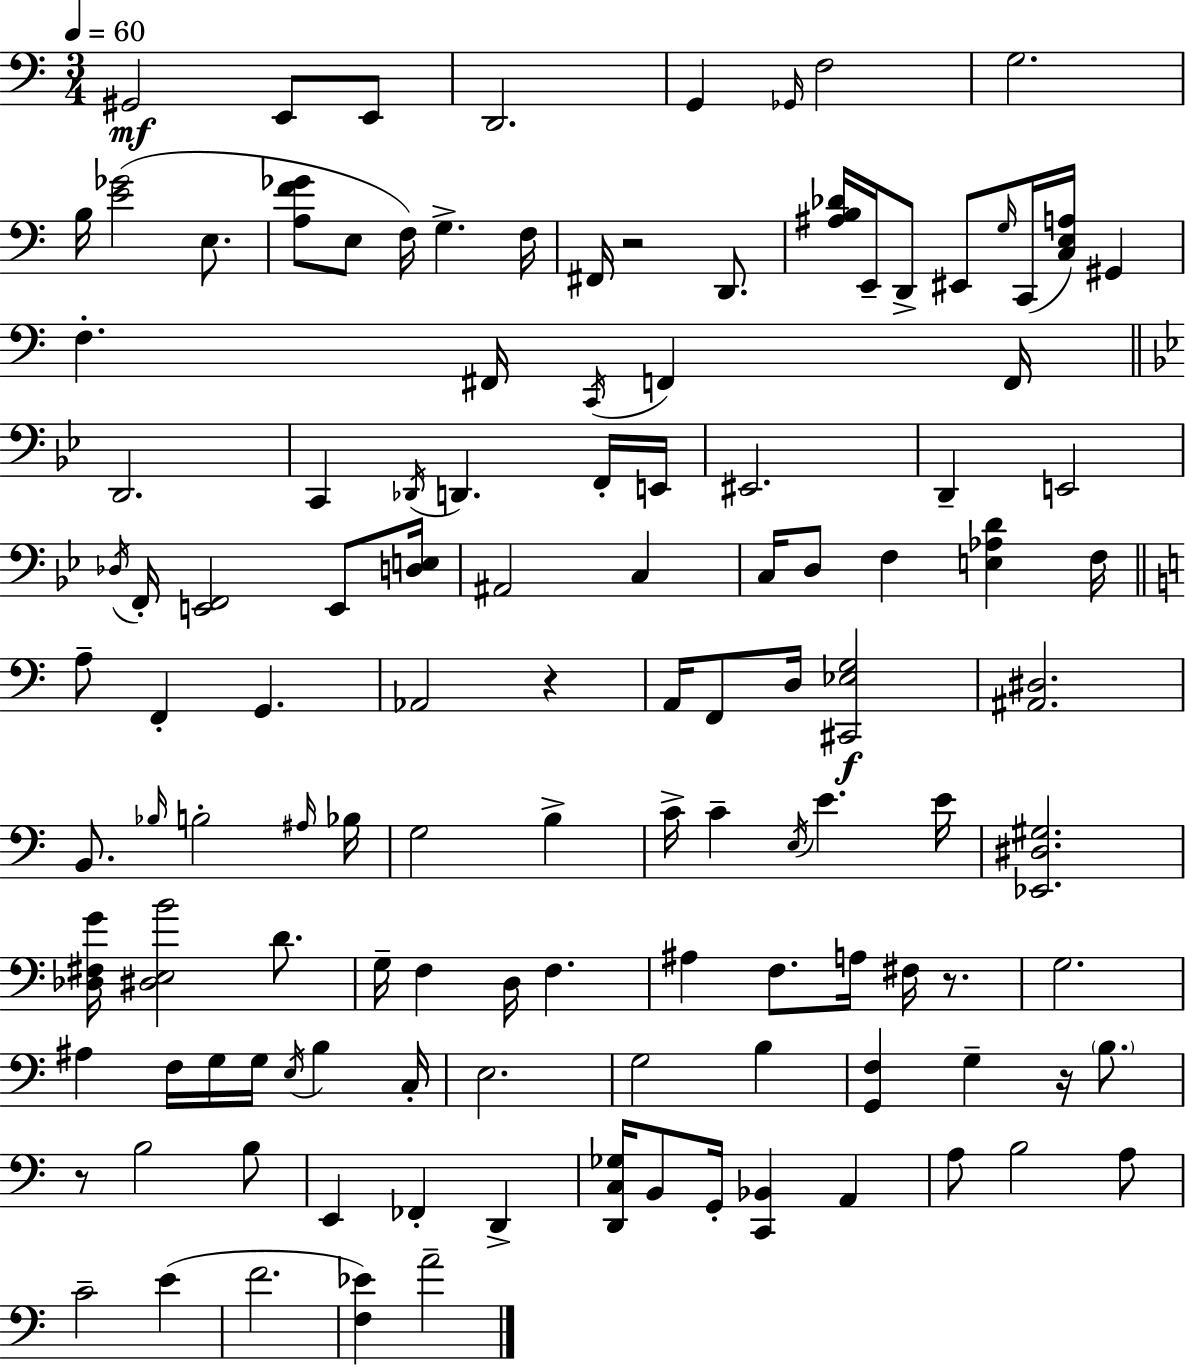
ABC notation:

X:1
T:
M:3/4
L:1/8
Q:1/4=60
K:Am clef=bass
!mf!^G,,4 E,, E,, | D,,6 | G,,2 {_G,,/2} F,4 | G,6 |
B,/2 ([E_G]4 E,3/2 | [A,F_G] E, F,/2) !accent!=G,3 F,/2 | ^F,,/2 z4 D,,3/2 | [^A,B,_D]/2 !tenuto!E,,/2 !accent!=D,, ^E,, {G,/2} (C,,/2 [C,=E,=A,]/2) ^G,,2 |
.F,3 ^F,,/2 {/C,,/2} =F,,2 =F,,/2 ||
K:Bb clef=bass
D,,6 | C,,2 {/_D,,/2} =D,,3 .F,,/2 =E,,/2 | ^E,,6 | !tenuto!D,,2 =E,,4 |
{/_D,/2} .F,,/2 [=E,,F,,]4 =E,, [=D,=E,]/2 | ^A,,4 C,2 | C,/2 D, F,2 [=E,_A,D]2 F,/2 ||
K:Am clef=bass
!tenuto!A, .F,,2 G,,3 | _A,,4 z2 | A,,/2 F,, D,/2 !f![^C,,_E,G,]4 | [^A,,^D,]6 |
B,,3/2 {_B,/2} .=B,4 {^A,/2} _B,/2 | G,4 !accent!B,2 | !accent!C/2 !tenuto!C2 {/E,/2} E3 E/2 | [_E,,^D,^G,]6 |
[_D,^F,G]/2 [^D,E,B]4 =D3/2 | !tenuto!G,/2 F,2 D,/2 F,3 | ^A,2 F,3/2 =A,/2 ^F,/2 z3/2 | G,6 |
^A,2 F,/2 G,/2 G,/2 {/E,/2} B,2 .C,/2 | E,6 | G,4 B,2 | [G,,F,]2 !tenuto!G,2 z/2 B,3/2 |
z B,4 B, | E,,2 ._F,,2 !accent!D,,2 | [D,,C,_G,]/2 B,, .=G,,/2 [C,,_B,,]2 A,,2 | A, B,4 A, |
!tenuto!C4 (E2 | F6 | [F,_E]2) !tenuto!A4 |]